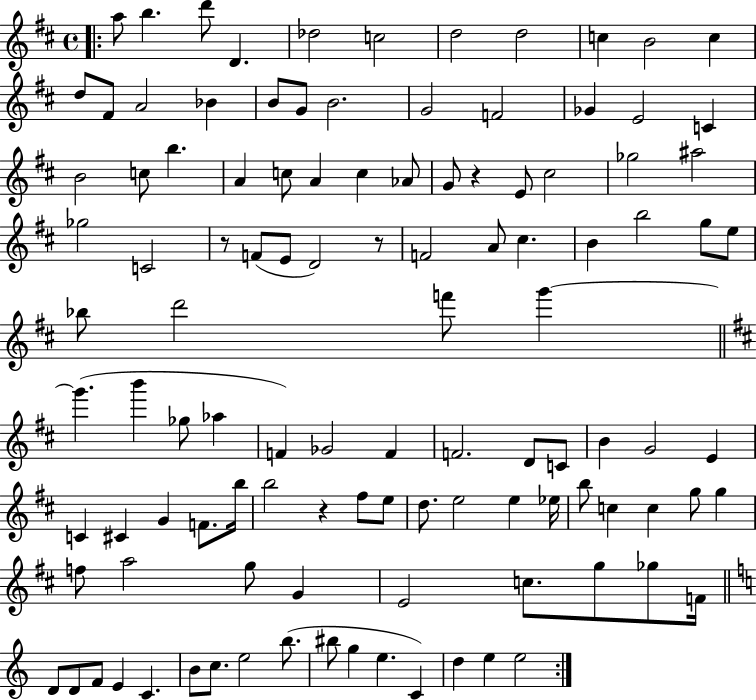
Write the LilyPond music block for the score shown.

{
  \clef treble
  \time 4/4
  \defaultTimeSignature
  \key d \major
  \repeat volta 2 { \bar ".|:" a''8 b''4. d'''8 d'4. | des''2 c''2 | d''2 d''2 | c''4 b'2 c''4 | \break d''8 fis'8 a'2 bes'4 | b'8 g'8 b'2. | g'2 f'2 | ges'4 e'2 c'4 | \break b'2 c''8 b''4. | a'4 c''8 a'4 c''4 aes'8 | g'8 r4 e'8 cis''2 | ges''2 ais''2 | \break ges''2 c'2 | r8 f'8( e'8 d'2) r8 | f'2 a'8 cis''4. | b'4 b''2 g''8 e''8 | \break bes''8 d'''2 f'''8 g'''4~ | \bar "||" \break \key d \major g'''4.( b'''4 ges''8 aes''4 | f'4) ges'2 f'4 | f'2. d'8 c'8 | b'4 g'2 e'4 | \break c'4 cis'4 g'4 f'8. b''16 | b''2 r4 fis''8 e''8 | d''8. e''2 e''4 ees''16 | b''8 c''4 c''4 g''8 g''4 | \break f''8 a''2 g''8 g'4 | e'2 c''8. g''8 ges''8 f'16 | \bar "||" \break \key a \minor d'8 d'8 f'8 e'4 c'4. | b'8 c''8. e''2 b''8.( | bis''8 g''4 e''4. c'4) | d''4 e''4 e''2 | \break }
}